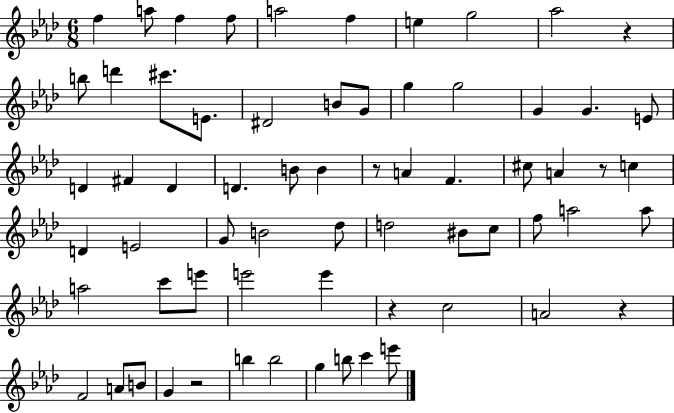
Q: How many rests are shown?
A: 6